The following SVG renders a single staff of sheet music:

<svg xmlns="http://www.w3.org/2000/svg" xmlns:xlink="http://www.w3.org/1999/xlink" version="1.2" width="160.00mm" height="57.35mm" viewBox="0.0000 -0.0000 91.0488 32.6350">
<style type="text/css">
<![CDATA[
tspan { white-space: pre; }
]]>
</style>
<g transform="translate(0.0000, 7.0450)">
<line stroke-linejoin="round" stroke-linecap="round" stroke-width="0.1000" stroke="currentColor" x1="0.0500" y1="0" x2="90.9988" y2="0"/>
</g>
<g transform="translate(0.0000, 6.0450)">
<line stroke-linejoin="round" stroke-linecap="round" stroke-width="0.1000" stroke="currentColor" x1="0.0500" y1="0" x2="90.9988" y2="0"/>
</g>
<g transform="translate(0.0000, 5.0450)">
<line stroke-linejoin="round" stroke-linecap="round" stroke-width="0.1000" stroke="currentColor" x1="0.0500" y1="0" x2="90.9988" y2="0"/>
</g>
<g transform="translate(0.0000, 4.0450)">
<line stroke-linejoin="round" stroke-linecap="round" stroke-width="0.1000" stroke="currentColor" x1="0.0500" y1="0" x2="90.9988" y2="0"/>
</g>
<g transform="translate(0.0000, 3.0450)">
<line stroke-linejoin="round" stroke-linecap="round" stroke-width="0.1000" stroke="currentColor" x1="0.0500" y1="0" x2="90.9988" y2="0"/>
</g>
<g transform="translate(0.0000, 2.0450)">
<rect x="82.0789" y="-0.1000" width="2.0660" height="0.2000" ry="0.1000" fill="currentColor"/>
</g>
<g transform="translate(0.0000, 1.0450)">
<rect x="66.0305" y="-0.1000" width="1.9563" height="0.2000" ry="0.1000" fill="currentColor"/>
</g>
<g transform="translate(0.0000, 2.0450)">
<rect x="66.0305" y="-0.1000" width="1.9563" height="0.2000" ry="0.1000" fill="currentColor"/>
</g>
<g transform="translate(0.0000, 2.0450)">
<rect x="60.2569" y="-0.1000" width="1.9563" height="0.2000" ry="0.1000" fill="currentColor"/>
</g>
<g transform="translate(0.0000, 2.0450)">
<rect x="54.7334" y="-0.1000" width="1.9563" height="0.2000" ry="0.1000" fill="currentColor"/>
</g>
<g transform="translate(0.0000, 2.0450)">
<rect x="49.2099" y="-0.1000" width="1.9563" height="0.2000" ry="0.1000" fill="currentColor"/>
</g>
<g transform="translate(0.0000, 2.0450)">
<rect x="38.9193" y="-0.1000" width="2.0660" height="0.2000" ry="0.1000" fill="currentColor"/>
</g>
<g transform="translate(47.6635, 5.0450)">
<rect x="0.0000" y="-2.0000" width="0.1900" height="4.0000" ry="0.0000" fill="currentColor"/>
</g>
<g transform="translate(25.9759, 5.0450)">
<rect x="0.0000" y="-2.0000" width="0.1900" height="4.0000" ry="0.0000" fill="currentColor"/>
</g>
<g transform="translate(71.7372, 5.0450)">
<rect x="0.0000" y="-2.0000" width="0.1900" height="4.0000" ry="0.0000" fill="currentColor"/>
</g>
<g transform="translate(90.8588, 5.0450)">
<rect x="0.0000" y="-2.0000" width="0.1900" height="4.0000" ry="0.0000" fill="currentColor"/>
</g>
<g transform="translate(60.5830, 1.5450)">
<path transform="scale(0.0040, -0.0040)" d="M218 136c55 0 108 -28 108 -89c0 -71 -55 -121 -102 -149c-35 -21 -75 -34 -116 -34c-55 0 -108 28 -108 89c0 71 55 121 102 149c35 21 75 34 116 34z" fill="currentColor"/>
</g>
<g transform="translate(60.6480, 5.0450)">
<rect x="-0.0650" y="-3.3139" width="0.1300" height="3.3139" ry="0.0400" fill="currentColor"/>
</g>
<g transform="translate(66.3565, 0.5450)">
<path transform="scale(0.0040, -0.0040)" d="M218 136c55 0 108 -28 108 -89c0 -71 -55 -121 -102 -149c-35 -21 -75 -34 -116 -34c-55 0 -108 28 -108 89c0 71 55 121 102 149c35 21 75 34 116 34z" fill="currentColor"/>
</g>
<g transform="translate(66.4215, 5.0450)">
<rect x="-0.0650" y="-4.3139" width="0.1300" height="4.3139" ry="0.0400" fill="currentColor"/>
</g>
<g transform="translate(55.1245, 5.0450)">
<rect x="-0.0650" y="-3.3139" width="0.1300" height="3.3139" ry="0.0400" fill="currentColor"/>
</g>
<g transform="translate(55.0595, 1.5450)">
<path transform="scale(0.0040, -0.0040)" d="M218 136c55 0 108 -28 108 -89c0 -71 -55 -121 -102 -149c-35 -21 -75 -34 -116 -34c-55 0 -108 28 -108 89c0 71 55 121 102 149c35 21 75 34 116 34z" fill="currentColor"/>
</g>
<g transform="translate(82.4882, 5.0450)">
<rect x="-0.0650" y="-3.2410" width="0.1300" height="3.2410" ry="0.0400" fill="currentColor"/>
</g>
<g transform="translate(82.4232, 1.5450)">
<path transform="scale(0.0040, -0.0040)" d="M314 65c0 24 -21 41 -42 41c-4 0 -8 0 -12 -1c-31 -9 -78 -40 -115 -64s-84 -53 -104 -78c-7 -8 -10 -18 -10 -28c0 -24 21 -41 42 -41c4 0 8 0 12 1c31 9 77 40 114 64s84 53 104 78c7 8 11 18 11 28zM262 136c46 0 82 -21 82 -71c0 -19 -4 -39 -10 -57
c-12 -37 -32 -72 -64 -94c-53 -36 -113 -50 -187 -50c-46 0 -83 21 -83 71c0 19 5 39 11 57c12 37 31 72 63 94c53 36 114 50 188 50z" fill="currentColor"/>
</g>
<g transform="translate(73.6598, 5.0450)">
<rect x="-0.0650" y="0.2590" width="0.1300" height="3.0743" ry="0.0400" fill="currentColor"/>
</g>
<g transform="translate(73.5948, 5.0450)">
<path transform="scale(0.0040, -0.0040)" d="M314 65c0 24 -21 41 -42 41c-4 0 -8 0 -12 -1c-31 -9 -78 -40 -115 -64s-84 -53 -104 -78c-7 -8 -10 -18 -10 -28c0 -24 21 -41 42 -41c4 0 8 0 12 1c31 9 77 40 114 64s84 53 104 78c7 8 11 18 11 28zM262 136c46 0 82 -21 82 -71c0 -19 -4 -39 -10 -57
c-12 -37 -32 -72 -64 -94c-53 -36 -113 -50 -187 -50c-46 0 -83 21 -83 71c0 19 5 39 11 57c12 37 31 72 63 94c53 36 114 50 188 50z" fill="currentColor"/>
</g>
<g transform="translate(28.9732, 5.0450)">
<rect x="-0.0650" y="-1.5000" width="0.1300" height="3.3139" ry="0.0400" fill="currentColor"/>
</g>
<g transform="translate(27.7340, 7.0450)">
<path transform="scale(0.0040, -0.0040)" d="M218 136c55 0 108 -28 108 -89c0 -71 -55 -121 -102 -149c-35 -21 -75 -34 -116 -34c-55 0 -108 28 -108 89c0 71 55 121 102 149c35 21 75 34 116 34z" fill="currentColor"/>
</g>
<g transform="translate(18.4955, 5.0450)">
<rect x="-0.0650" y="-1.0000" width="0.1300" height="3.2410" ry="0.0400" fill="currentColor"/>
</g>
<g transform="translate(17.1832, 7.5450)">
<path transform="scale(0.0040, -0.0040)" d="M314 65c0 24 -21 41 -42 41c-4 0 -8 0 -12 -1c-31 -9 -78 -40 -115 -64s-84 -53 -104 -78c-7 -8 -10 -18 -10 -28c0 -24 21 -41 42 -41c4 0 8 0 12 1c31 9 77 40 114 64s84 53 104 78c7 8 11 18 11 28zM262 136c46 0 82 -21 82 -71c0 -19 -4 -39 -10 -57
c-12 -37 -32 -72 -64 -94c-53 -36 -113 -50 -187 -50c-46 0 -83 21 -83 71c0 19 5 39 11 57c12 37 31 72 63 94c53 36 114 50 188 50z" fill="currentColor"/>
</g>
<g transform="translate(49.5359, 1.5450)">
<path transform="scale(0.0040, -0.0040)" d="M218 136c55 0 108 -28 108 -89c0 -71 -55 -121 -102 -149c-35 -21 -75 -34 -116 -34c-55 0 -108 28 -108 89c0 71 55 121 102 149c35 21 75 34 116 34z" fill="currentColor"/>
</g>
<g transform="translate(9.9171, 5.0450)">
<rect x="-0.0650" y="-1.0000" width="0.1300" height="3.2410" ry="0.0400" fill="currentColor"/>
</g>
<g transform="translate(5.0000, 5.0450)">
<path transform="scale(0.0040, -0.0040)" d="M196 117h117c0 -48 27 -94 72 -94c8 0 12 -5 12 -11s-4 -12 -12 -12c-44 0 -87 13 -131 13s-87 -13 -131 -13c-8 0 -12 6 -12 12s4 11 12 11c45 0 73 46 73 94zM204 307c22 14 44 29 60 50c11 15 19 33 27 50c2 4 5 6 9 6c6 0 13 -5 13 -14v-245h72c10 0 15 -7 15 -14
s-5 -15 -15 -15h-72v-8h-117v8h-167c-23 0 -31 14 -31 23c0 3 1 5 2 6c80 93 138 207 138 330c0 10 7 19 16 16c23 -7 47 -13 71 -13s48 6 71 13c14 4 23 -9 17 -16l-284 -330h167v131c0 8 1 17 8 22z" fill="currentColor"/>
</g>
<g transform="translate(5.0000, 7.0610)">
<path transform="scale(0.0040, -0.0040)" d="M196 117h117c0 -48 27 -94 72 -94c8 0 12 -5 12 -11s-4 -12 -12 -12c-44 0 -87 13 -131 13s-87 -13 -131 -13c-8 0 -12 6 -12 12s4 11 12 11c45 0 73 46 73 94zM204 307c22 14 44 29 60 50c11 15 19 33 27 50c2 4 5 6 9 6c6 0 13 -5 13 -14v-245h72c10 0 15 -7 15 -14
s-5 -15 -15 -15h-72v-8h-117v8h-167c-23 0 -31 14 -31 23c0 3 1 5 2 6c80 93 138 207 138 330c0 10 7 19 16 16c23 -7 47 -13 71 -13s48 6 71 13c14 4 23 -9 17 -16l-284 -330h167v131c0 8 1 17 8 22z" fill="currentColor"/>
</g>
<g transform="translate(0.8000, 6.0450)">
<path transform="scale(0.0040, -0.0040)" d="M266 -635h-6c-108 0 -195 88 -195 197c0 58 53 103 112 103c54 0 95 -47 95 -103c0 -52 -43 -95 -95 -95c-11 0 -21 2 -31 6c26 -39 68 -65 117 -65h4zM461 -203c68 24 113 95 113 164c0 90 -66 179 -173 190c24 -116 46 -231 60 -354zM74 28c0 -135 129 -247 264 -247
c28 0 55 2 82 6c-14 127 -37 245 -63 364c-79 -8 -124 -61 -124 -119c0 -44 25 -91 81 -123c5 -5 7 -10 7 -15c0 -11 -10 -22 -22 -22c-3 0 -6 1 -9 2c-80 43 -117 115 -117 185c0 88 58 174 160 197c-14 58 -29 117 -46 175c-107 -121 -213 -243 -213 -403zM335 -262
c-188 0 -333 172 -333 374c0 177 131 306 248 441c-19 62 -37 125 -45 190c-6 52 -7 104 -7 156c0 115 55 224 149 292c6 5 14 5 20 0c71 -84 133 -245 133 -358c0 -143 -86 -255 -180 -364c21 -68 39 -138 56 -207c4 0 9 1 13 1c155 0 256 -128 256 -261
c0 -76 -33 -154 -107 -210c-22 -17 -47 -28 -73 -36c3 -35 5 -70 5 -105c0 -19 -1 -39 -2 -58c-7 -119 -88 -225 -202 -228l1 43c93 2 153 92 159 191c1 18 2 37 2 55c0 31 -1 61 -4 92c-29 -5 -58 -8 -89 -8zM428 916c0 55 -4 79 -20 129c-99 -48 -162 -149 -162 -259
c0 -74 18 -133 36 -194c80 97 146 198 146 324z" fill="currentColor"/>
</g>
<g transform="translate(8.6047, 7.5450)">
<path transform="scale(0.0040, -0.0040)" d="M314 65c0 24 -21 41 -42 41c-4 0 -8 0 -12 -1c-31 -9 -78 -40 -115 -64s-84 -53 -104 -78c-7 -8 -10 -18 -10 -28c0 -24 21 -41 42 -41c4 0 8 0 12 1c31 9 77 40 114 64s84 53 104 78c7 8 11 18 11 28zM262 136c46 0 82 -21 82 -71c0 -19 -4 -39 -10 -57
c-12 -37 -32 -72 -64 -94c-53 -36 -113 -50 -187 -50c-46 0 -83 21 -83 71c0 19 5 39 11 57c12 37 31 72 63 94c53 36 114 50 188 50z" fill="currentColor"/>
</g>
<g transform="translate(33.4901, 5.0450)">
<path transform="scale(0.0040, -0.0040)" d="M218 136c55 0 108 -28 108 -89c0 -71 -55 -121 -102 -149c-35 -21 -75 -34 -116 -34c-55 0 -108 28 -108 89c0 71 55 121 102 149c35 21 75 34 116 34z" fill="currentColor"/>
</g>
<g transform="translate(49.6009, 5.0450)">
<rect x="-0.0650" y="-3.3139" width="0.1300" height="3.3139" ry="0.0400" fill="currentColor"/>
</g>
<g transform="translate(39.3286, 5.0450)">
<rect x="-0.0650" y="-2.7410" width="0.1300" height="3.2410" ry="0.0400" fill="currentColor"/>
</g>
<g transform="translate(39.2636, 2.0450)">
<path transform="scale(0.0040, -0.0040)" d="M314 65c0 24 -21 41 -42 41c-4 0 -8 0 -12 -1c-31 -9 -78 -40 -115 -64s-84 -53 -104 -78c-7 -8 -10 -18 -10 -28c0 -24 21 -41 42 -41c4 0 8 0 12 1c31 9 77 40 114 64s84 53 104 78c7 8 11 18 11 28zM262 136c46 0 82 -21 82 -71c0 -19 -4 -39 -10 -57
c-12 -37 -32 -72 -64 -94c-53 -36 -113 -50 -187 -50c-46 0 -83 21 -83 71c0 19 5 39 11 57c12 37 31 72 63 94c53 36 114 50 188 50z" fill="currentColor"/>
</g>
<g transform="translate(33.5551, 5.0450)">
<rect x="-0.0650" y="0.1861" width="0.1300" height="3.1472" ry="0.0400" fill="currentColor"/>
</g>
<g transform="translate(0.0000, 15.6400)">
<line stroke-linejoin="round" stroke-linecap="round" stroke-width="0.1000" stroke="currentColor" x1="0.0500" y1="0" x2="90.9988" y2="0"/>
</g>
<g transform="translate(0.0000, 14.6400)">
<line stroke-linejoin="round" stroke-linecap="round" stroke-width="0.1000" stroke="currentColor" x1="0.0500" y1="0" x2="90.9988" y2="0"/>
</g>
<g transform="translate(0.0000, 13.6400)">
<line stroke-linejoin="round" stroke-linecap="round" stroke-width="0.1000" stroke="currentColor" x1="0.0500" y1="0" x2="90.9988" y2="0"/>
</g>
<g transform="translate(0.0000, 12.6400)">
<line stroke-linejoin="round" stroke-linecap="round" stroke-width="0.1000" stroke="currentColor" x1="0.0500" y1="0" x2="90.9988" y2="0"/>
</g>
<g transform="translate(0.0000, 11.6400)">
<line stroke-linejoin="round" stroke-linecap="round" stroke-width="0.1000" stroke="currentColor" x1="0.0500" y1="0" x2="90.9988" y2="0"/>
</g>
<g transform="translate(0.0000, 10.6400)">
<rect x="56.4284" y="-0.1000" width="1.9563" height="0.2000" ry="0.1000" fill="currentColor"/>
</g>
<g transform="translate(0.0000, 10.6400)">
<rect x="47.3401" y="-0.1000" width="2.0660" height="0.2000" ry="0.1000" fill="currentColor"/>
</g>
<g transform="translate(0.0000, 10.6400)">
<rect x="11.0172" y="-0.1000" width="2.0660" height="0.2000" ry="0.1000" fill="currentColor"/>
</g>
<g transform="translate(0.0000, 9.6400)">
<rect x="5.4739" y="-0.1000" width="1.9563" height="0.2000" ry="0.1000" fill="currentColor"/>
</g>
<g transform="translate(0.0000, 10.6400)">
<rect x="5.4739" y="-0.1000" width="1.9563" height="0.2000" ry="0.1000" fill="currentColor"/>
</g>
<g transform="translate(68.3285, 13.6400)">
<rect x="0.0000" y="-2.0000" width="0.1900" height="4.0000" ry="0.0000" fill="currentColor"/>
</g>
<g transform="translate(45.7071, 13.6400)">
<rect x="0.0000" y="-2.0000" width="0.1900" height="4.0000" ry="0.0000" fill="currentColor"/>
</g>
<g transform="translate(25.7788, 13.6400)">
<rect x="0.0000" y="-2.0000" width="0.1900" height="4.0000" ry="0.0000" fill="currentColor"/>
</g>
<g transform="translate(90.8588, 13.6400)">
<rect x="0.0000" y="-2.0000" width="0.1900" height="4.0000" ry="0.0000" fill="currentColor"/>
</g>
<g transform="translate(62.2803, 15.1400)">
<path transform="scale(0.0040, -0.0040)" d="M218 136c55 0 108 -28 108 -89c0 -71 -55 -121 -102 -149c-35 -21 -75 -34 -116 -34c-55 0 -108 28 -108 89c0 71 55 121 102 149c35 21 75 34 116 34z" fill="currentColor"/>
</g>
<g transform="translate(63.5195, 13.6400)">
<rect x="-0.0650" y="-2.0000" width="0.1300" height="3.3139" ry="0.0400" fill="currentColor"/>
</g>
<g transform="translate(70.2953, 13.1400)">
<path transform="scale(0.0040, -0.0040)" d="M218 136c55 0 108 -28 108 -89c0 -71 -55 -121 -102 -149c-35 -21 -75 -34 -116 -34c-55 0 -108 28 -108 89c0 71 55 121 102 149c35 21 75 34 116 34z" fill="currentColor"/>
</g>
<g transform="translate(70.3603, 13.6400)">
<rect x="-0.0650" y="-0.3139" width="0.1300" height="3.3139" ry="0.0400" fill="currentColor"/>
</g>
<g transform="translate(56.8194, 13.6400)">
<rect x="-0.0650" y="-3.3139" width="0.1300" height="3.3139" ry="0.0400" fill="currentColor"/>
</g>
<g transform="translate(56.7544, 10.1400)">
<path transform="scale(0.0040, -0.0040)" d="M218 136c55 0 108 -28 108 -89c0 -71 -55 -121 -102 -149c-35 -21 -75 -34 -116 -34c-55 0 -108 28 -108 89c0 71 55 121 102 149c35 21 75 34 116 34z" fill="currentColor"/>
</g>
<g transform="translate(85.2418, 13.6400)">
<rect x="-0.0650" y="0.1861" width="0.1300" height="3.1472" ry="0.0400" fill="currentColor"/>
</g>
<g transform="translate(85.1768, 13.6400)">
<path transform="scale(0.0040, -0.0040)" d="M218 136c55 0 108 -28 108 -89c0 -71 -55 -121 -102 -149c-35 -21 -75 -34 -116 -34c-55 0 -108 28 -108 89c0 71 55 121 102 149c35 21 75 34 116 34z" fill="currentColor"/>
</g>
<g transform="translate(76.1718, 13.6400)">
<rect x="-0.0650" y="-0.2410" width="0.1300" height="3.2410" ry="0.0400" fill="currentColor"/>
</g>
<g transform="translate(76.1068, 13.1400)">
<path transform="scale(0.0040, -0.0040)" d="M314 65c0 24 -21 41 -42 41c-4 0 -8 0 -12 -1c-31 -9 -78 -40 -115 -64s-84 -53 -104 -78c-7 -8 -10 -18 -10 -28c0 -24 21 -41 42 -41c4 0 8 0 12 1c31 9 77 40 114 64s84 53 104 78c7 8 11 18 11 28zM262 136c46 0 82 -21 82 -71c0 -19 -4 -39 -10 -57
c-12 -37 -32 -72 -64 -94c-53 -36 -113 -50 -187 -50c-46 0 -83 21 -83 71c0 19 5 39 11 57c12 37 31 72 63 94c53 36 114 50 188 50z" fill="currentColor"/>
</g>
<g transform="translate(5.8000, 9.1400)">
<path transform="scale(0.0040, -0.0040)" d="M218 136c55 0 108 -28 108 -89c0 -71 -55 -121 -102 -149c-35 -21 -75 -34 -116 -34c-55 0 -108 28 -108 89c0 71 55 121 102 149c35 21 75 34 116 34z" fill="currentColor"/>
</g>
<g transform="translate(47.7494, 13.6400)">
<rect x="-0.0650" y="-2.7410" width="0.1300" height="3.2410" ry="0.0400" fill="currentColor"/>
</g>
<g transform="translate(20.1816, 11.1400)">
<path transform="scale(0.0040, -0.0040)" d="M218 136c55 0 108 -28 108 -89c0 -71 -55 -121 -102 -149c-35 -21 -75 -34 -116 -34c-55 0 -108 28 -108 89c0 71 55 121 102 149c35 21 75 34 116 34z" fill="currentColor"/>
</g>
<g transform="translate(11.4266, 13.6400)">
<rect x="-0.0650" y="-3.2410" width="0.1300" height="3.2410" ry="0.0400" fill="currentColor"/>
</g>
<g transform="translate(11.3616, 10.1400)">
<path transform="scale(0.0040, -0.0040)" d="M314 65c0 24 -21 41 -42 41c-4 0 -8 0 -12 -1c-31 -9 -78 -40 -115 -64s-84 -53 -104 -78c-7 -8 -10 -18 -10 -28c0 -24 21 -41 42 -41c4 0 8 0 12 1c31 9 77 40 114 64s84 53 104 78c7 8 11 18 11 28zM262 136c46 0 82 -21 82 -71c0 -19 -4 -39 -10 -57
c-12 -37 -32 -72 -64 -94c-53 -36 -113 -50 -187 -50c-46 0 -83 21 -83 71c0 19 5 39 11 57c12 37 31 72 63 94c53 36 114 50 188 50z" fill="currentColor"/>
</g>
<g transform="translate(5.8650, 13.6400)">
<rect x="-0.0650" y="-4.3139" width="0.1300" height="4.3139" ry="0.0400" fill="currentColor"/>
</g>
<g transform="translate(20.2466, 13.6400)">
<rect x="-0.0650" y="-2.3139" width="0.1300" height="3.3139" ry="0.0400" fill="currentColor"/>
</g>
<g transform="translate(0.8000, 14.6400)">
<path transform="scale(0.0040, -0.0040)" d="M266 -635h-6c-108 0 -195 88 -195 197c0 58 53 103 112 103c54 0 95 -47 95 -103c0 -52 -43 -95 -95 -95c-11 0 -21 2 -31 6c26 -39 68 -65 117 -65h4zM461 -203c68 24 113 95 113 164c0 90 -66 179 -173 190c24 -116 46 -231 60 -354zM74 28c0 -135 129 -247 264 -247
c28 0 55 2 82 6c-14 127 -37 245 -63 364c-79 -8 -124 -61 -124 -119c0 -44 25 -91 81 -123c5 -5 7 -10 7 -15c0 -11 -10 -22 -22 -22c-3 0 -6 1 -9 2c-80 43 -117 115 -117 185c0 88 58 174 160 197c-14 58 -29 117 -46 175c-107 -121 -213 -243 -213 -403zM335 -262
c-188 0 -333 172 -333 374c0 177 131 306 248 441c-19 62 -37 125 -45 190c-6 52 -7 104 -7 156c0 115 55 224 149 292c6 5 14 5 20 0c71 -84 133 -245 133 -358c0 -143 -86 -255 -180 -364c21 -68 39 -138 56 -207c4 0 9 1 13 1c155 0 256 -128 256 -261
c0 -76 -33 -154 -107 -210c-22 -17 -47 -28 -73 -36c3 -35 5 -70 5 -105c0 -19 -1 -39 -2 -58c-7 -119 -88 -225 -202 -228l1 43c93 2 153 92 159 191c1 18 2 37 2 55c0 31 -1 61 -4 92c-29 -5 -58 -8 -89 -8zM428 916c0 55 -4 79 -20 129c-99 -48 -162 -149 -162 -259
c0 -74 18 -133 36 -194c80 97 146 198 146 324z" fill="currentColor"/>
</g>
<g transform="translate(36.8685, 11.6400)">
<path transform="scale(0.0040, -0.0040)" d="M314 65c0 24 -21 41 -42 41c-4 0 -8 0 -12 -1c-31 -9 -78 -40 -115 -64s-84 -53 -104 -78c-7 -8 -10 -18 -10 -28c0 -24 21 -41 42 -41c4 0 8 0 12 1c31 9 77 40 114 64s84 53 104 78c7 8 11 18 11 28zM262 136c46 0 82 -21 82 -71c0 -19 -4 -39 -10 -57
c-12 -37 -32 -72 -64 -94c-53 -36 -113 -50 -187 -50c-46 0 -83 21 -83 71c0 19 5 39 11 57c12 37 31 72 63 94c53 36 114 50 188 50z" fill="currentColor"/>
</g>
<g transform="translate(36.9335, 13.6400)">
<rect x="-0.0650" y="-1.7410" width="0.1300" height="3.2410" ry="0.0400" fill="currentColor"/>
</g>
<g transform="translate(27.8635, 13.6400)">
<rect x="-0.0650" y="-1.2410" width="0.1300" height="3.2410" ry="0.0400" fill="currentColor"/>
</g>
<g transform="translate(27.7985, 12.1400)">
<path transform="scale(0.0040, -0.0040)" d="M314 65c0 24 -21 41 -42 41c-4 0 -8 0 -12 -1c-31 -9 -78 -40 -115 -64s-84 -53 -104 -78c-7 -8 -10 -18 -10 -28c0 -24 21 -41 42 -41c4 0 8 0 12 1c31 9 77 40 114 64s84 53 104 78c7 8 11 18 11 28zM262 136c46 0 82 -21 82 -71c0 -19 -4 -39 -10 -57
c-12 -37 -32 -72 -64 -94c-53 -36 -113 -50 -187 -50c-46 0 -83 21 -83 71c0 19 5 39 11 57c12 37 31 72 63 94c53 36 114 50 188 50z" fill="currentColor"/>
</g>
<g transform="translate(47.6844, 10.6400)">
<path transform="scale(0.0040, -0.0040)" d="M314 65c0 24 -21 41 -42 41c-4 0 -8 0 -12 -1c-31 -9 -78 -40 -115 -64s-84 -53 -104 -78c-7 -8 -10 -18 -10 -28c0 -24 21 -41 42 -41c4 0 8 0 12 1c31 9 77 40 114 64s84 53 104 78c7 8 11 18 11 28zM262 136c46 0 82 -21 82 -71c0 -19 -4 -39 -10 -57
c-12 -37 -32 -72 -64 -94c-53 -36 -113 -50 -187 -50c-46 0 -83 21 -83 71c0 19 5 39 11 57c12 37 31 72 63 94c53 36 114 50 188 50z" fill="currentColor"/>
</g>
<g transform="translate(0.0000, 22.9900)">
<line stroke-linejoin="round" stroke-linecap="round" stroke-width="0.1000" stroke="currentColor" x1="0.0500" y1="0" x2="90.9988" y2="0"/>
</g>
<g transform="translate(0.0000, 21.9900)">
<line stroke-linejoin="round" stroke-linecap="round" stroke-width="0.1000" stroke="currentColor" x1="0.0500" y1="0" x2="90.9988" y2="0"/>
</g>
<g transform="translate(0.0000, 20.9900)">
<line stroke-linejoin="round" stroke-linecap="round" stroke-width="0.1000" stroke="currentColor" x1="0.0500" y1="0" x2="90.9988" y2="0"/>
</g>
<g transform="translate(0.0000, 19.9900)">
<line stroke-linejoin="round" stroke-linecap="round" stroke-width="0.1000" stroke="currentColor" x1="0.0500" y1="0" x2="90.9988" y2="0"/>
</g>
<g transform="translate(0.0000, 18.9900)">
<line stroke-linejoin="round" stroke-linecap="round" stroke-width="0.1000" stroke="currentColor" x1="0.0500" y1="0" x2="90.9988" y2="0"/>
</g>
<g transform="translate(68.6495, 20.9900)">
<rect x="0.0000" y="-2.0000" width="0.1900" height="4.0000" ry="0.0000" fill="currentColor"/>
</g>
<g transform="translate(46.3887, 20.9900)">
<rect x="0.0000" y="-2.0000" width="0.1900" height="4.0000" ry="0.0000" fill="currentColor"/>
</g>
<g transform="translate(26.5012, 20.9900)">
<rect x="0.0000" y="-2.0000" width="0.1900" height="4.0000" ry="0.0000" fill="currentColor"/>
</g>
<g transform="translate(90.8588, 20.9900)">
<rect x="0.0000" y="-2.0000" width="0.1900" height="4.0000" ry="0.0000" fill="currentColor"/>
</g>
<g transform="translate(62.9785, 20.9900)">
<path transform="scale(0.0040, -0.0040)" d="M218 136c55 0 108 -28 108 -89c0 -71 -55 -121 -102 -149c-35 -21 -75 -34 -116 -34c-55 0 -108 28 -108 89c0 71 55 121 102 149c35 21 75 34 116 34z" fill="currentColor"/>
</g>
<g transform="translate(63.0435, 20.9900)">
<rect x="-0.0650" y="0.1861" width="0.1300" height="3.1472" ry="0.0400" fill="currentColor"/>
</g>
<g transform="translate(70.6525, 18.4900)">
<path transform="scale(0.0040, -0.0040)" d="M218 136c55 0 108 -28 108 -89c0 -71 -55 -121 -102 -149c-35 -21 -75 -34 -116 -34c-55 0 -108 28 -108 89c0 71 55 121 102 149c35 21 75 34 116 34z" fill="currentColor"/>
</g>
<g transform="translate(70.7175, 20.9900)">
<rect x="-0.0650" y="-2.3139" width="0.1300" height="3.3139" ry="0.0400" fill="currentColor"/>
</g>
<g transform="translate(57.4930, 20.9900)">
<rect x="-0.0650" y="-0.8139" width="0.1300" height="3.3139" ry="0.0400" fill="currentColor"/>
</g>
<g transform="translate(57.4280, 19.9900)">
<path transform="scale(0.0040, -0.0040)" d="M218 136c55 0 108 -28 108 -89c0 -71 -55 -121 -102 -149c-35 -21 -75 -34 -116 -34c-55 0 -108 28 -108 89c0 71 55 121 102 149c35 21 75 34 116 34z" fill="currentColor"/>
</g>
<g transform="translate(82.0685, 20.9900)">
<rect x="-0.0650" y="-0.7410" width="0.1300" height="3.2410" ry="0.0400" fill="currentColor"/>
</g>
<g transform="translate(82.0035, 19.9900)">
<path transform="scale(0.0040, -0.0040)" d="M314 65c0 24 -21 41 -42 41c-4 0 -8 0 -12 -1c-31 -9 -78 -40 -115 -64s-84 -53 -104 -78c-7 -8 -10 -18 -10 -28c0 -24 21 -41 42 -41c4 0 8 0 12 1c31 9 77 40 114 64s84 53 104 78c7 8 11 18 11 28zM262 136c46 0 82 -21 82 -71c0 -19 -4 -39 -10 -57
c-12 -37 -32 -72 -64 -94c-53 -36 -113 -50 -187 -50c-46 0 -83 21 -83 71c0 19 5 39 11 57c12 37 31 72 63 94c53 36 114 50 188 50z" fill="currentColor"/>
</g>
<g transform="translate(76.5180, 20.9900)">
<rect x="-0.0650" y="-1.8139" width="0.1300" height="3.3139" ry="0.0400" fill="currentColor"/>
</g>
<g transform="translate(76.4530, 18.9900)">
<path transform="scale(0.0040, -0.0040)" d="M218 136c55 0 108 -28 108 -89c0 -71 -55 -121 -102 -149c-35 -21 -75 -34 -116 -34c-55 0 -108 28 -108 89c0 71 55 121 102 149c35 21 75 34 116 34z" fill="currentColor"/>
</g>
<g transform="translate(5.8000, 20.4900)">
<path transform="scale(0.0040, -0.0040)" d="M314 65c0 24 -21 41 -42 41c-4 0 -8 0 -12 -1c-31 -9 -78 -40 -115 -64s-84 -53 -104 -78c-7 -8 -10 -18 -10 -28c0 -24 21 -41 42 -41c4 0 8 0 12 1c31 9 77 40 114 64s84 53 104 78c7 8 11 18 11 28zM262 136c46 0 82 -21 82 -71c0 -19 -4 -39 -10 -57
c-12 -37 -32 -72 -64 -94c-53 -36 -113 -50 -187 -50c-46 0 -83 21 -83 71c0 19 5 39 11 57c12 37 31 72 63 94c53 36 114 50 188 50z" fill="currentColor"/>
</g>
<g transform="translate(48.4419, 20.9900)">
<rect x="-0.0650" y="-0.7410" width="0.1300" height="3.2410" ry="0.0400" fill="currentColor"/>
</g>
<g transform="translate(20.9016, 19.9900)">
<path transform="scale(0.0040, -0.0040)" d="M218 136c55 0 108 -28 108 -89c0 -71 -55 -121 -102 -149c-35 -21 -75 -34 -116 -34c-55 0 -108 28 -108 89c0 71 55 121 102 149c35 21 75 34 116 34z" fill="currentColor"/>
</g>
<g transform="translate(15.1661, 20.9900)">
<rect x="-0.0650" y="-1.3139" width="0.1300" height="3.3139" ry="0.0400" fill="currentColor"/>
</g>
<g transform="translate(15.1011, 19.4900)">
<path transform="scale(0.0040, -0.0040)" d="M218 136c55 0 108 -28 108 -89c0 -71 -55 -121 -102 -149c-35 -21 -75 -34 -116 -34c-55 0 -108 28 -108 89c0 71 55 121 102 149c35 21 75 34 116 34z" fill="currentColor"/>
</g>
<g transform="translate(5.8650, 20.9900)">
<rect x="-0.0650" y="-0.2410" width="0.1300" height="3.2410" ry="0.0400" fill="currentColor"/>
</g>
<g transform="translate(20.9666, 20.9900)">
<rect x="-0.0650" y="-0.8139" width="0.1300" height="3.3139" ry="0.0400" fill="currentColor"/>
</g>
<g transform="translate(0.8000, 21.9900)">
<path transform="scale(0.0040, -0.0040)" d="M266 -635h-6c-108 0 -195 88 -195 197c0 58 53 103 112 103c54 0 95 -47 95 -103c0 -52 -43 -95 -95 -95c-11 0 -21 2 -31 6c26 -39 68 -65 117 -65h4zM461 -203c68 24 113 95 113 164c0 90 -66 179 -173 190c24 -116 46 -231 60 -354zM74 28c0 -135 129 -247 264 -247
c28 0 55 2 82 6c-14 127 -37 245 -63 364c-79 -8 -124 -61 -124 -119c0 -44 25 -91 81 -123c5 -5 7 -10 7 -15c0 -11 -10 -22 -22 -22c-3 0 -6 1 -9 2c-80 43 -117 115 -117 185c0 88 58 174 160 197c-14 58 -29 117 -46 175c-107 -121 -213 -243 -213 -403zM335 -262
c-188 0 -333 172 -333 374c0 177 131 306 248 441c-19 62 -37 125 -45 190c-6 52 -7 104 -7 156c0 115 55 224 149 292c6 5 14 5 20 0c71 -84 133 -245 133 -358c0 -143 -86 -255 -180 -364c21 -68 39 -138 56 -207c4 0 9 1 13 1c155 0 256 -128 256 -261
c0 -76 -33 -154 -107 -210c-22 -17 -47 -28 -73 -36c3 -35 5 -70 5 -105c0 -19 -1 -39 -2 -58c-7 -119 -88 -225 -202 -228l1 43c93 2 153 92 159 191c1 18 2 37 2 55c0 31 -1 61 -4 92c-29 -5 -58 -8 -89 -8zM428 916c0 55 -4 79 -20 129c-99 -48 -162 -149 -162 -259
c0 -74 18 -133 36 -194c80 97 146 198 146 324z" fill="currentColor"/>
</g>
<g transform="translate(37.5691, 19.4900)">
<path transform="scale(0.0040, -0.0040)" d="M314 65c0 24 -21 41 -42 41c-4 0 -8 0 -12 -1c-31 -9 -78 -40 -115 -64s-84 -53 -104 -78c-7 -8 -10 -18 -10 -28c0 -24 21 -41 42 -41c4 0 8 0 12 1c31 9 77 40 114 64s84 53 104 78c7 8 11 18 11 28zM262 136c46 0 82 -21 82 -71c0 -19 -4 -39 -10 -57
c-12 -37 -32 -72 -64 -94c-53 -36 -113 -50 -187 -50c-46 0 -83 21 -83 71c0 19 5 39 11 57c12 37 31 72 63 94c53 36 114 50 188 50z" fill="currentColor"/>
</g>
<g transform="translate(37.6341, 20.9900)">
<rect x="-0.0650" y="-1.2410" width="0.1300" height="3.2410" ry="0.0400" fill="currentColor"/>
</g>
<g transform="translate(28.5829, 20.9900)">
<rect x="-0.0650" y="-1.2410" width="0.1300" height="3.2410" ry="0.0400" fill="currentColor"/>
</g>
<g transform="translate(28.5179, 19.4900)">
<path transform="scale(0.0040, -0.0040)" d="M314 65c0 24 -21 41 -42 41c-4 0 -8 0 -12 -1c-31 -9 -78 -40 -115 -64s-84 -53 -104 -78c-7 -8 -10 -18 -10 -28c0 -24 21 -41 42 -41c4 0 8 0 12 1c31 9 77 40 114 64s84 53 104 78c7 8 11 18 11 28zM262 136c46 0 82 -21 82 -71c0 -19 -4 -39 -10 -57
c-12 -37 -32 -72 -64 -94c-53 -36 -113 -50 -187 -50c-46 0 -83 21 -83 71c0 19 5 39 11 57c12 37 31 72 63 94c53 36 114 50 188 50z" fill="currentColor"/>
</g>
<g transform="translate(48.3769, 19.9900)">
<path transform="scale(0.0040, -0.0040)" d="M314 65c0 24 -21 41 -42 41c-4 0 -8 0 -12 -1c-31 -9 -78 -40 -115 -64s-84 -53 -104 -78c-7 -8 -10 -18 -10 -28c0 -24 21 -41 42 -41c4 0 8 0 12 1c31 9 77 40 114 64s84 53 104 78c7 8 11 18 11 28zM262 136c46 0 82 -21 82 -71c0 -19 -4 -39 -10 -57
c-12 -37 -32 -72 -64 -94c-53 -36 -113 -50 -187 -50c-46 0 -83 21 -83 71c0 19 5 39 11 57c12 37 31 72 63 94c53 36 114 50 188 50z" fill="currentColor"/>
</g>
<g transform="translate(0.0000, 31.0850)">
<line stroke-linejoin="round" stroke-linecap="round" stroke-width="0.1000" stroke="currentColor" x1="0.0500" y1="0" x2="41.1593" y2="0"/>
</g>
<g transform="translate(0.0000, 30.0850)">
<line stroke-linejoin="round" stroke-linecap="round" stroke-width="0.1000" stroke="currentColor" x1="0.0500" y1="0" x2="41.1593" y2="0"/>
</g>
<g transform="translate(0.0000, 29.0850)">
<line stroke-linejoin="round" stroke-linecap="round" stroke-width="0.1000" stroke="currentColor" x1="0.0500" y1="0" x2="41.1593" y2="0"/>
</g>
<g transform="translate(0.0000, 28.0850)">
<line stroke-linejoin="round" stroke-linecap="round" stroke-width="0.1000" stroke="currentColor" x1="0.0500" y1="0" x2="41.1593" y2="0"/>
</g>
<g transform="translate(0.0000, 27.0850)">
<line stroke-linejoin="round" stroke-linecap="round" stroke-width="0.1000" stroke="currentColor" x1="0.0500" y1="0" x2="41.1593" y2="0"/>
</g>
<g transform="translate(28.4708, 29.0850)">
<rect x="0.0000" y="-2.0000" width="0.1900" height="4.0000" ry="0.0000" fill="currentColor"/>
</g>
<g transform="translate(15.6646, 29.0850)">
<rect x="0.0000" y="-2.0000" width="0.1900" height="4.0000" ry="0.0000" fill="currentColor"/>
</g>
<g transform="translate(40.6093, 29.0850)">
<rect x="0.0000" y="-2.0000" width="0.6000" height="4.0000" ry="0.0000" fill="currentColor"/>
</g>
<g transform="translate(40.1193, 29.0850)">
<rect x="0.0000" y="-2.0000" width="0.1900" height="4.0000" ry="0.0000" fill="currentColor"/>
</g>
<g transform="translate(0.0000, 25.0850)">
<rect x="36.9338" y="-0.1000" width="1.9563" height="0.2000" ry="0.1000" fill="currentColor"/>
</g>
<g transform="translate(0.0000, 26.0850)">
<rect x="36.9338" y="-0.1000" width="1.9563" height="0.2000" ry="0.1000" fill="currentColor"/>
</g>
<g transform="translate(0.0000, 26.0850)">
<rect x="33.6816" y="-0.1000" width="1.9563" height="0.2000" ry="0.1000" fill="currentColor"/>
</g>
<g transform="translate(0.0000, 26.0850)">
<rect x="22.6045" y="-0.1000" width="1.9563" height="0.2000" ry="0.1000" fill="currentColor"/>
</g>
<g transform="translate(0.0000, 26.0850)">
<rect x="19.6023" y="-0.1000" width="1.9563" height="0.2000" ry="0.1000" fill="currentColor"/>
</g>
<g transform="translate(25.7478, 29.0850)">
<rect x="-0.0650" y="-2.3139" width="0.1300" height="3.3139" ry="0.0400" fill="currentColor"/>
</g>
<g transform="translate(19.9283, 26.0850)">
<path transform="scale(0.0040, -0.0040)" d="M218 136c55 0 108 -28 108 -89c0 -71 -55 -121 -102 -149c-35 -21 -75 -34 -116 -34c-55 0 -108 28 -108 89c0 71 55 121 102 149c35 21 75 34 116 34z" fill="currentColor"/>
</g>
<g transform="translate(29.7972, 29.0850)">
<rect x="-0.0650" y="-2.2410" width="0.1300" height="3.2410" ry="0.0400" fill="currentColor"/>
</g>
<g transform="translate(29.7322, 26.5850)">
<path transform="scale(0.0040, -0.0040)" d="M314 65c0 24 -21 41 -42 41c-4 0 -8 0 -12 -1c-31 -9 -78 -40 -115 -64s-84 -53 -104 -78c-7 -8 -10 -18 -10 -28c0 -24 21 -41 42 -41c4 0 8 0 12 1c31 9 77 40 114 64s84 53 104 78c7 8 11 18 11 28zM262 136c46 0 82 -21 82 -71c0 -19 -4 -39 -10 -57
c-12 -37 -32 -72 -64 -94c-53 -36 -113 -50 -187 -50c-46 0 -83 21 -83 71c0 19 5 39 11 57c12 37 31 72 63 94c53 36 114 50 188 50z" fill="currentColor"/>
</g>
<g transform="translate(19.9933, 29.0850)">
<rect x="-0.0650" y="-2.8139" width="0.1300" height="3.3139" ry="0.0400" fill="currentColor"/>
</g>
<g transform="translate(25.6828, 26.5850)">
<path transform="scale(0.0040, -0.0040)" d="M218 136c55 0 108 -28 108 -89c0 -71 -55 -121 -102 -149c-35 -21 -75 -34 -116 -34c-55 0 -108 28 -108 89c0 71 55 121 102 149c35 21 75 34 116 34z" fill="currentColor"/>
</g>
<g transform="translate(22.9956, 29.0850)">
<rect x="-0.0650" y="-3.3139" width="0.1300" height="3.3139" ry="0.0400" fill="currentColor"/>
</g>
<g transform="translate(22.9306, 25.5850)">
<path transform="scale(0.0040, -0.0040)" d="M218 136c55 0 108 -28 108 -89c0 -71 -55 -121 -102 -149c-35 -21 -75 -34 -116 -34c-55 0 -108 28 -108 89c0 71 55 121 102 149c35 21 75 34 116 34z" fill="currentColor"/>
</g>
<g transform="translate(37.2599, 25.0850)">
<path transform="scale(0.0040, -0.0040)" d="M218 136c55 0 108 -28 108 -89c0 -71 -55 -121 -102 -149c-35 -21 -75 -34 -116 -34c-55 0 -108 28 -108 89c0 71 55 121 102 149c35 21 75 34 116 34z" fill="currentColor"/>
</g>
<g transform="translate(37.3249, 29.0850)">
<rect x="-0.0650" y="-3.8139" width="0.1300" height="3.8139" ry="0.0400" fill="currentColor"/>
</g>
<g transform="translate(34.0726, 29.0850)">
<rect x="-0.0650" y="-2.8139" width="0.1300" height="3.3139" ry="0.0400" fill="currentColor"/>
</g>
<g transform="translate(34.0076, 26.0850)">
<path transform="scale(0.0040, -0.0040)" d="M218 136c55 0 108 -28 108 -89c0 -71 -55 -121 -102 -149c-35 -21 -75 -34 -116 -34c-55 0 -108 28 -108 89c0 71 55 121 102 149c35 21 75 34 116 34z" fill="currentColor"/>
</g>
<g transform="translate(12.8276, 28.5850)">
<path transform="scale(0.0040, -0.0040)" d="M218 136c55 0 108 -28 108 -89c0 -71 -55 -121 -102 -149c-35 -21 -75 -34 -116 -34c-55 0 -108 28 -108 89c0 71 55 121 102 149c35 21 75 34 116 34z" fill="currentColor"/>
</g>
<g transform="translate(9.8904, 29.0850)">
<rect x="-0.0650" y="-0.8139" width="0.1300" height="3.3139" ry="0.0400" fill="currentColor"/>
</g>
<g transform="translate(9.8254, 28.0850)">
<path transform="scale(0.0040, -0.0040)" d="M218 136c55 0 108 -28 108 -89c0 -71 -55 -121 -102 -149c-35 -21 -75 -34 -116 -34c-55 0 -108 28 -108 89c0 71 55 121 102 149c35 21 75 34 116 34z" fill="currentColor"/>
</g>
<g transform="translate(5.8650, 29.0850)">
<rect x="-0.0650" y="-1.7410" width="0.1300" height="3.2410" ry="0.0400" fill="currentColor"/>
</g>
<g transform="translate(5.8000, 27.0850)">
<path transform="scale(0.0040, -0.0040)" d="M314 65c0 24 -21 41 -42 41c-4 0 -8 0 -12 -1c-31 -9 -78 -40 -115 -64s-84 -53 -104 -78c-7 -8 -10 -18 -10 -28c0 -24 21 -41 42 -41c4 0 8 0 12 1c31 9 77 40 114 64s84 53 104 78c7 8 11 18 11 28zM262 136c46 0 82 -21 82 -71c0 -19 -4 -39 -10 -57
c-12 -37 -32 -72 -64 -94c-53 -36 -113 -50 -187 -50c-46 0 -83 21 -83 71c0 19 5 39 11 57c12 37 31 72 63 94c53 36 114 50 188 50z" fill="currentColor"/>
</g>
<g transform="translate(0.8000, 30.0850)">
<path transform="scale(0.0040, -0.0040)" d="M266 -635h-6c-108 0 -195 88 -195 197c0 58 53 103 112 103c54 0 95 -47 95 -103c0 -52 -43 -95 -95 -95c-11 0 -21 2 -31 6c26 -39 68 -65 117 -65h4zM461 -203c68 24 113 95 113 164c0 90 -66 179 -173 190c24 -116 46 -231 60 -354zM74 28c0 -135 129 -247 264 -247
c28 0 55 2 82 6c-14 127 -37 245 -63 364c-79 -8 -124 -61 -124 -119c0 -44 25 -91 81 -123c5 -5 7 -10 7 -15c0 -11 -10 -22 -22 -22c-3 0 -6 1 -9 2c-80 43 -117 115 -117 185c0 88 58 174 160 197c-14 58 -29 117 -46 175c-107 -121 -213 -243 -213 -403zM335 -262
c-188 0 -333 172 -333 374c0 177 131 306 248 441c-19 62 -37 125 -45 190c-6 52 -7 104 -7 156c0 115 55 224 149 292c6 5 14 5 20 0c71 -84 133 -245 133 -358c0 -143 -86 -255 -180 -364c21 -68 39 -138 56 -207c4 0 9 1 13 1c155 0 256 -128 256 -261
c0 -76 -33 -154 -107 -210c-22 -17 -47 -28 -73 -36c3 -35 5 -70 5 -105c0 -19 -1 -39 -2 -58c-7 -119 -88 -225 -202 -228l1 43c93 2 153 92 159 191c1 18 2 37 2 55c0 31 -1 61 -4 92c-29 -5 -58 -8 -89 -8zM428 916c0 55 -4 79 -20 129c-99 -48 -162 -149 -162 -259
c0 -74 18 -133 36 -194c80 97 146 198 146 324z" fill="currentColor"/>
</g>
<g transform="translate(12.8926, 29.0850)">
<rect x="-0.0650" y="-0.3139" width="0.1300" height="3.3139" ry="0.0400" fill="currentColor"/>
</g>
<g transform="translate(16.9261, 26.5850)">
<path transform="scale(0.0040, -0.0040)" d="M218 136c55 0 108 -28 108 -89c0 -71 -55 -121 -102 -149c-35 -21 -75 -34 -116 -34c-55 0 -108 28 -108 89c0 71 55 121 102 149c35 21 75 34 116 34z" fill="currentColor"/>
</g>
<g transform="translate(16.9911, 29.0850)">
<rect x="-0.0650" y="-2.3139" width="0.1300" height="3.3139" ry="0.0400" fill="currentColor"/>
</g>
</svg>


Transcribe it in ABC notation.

X:1
T:
M:4/4
L:1/8
K:C
D4 D4 | E2 B2 a4 | b2 b2 b2 d'2 | B4 b4 |
d'2 b4 g2 | e4 f4 | a4 b2 F2 | c2 c4 B2 |
c4 e2 d2 | e4 e4 | d4 d2 B2 | g2 f2 d4 |
f4 d2 c2 | g2 a2 b2 g2 | g4 a2 c'2 |]